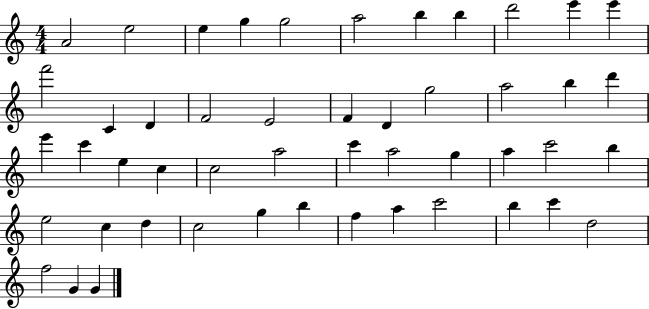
A4/h E5/h E5/q G5/q G5/h A5/h B5/q B5/q D6/h E6/q E6/q F6/h C4/q D4/q F4/h E4/h F4/q D4/q G5/h A5/h B5/q D6/q E6/q C6/q E5/q C5/q C5/h A5/h C6/q A5/h G5/q A5/q C6/h B5/q E5/h C5/q D5/q C5/h G5/q B5/q F5/q A5/q C6/h B5/q C6/q D5/h F5/h G4/q G4/q